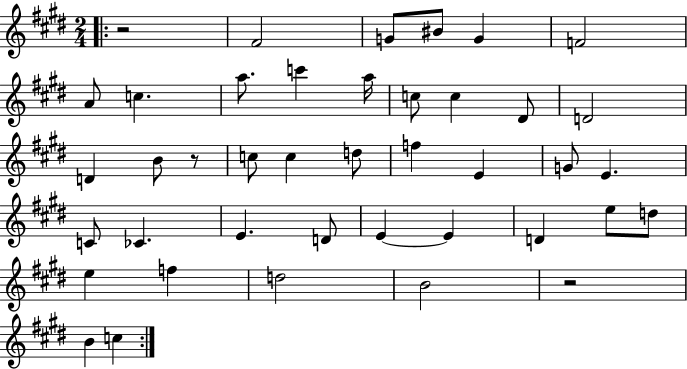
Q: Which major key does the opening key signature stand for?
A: E major